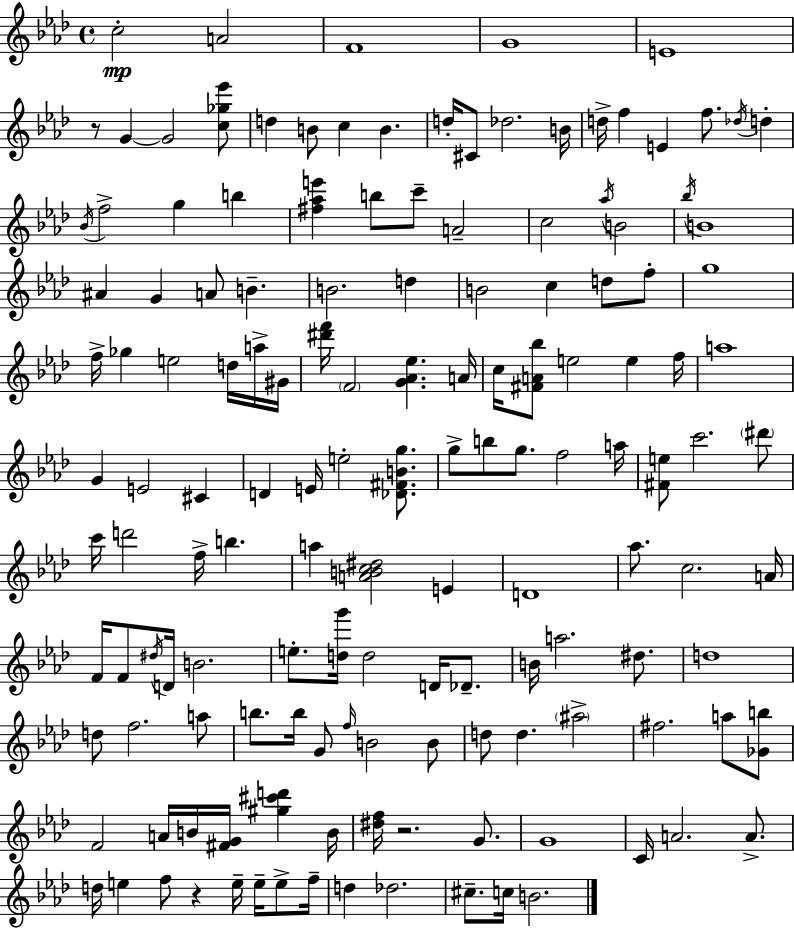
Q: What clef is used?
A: treble